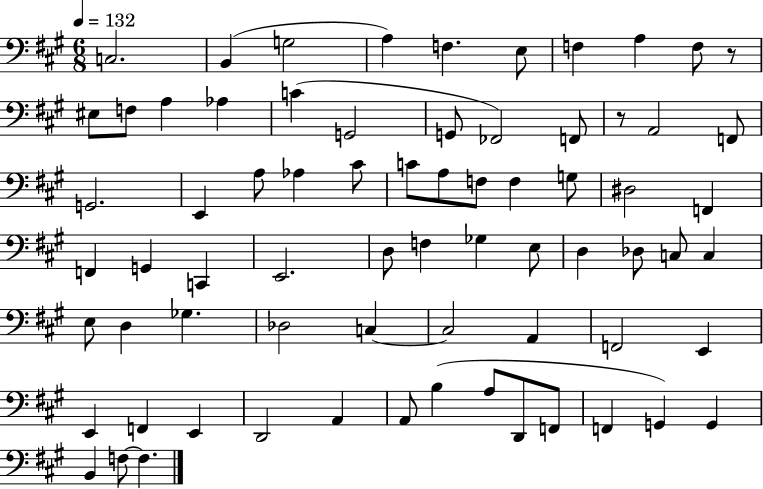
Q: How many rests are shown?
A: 2